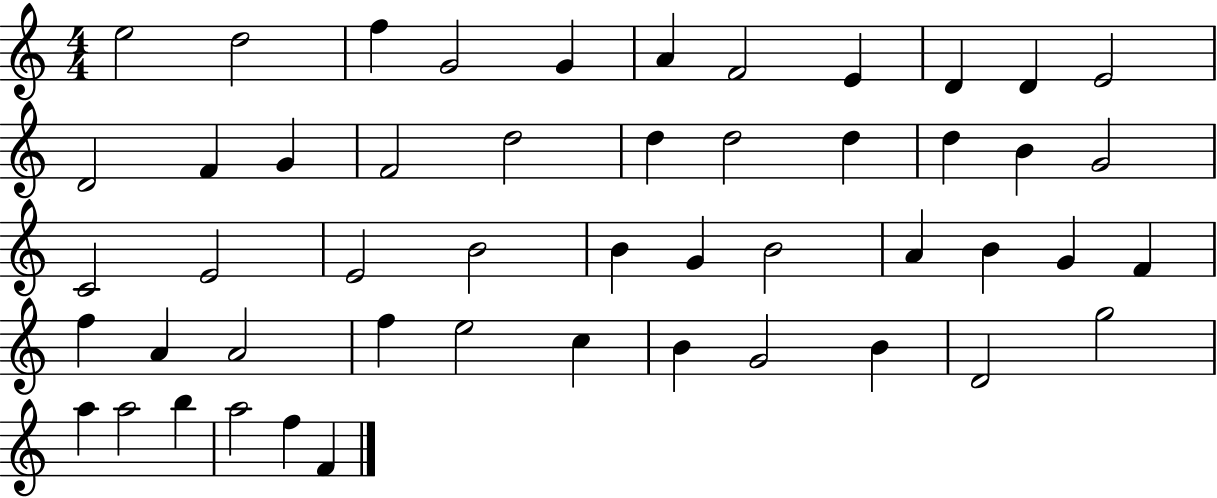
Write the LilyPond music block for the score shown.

{
  \clef treble
  \numericTimeSignature
  \time 4/4
  \key c \major
  e''2 d''2 | f''4 g'2 g'4 | a'4 f'2 e'4 | d'4 d'4 e'2 | \break d'2 f'4 g'4 | f'2 d''2 | d''4 d''2 d''4 | d''4 b'4 g'2 | \break c'2 e'2 | e'2 b'2 | b'4 g'4 b'2 | a'4 b'4 g'4 f'4 | \break f''4 a'4 a'2 | f''4 e''2 c''4 | b'4 g'2 b'4 | d'2 g''2 | \break a''4 a''2 b''4 | a''2 f''4 f'4 | \bar "|."
}